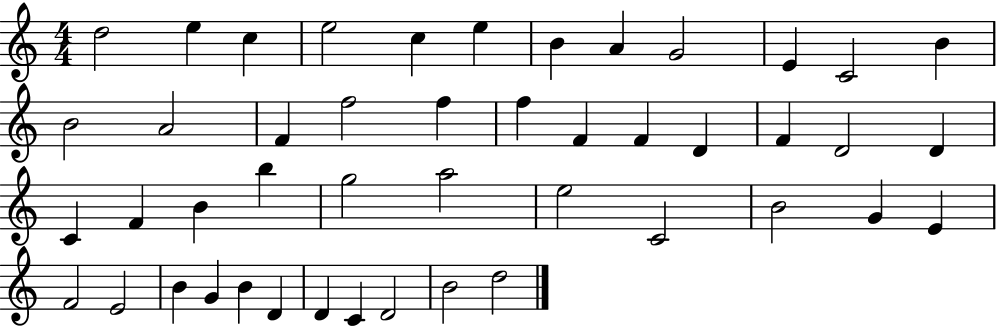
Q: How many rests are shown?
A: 0